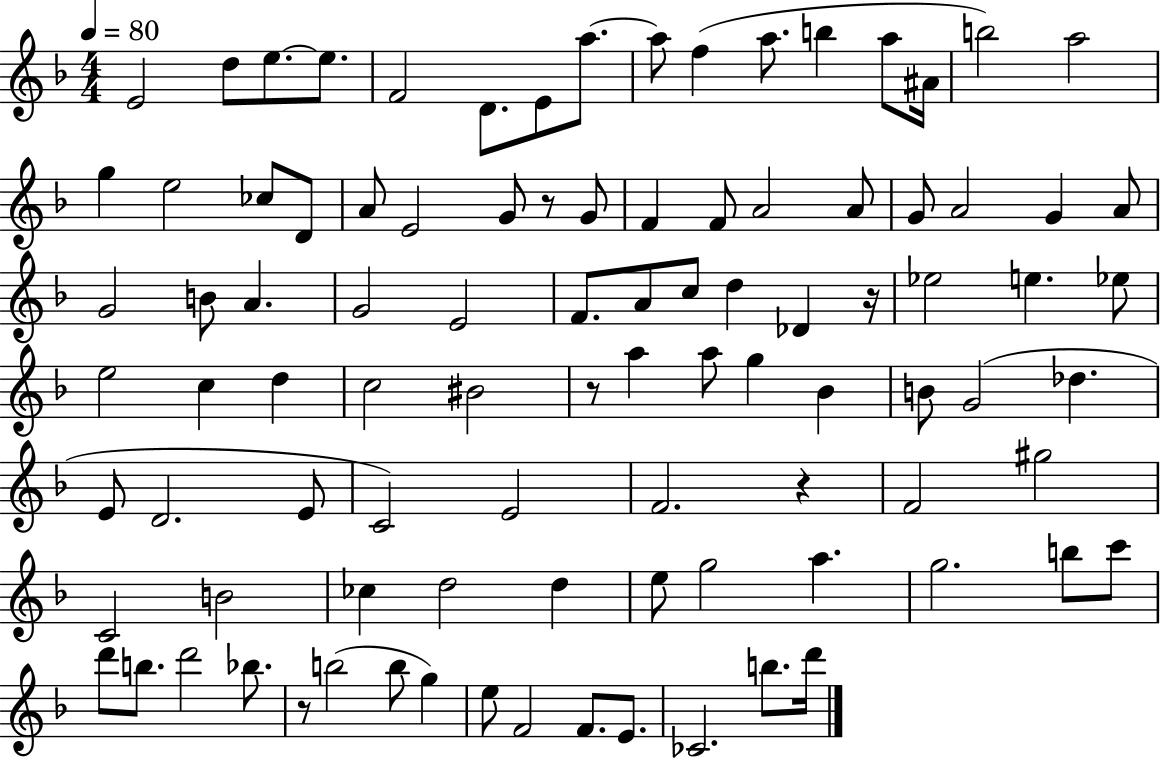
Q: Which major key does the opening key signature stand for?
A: F major